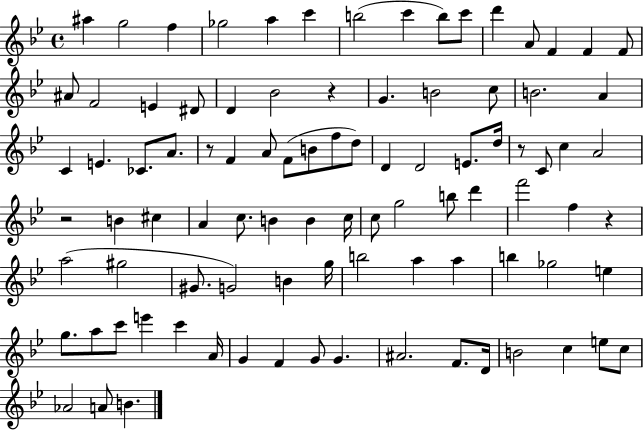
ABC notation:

X:1
T:
M:C
L:1/8
K:Bb
^a2 g4 f2 | _g4 a2 c'2 | (=b4 c'2 =b) c' | d'2 A F2 F2 F |
^A F4 =E2 ^D | D2 B4 z2 | G3 =B4 c | =B6 A2 |
C2 =E3 _C3/2 A3/2 | z F2 A (F =B f d) | D2 D4 =E3/2 d/2 | z C c2 A4 |
z4 =B2 ^c2 | A2 c3/2 =B2 =B2 c/2 | c g4 =b d'2 | f'4 f2 z2 |
(a4 ^g4 | ^G3/2 =G4) =B2 =g/2 | =b4 a2 a2 | =b2 _g4 =e2 |
g3/2 a c' =e'2 c'2 A/2 | G2 F2 G G3 | ^A6 F3/2 D/2 | =B4 c2 =e c |
_A4 =A =B3 |]